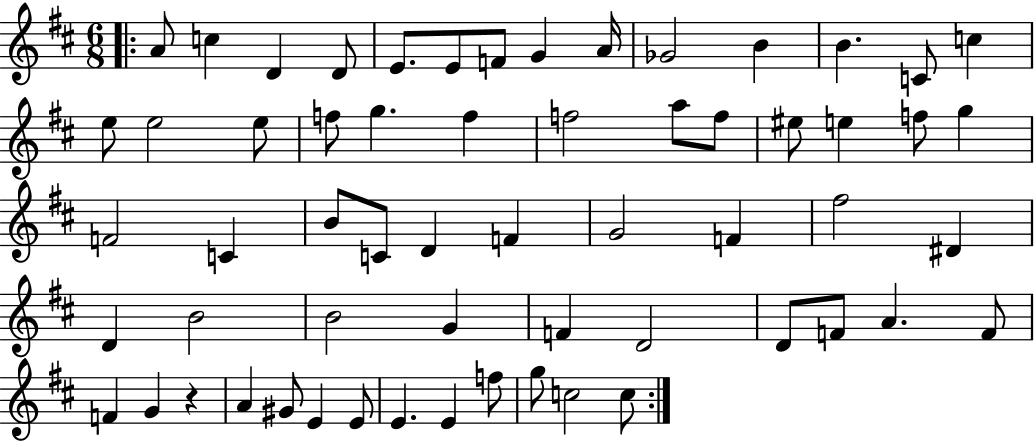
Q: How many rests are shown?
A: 1